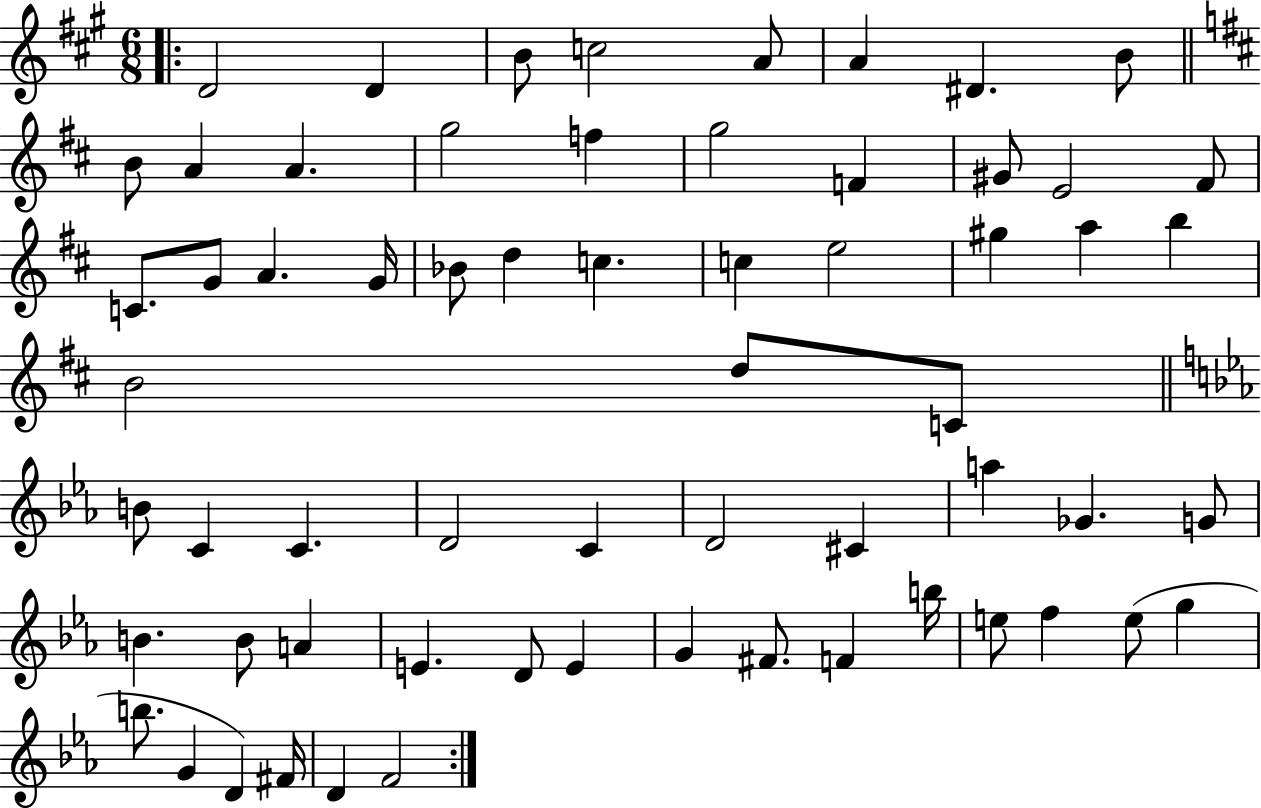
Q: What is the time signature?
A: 6/8